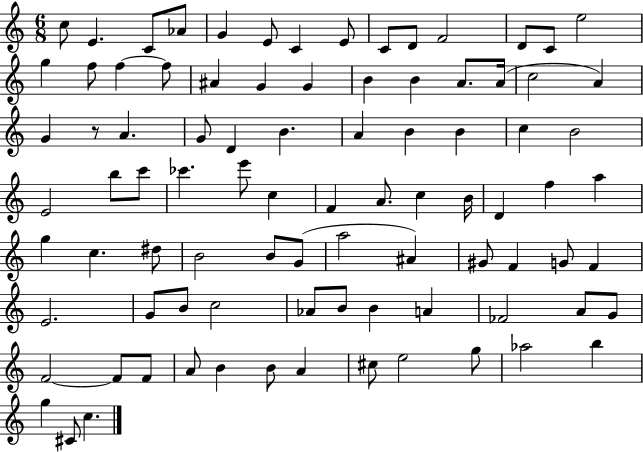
C5/e E4/q. C4/e Ab4/e G4/q E4/e C4/q E4/e C4/e D4/e F4/h D4/e C4/e E5/h G5/q F5/e F5/q F5/e A#4/q G4/q G4/q B4/q B4/q A4/e. A4/s C5/h A4/q G4/q R/e A4/q. G4/e D4/q B4/q. A4/q B4/q B4/q C5/q B4/h E4/h B5/e C6/e Cb6/q. E6/e C5/q F4/q A4/e. C5/q B4/s D4/q F5/q A5/q G5/q C5/q. D#5/e B4/h B4/e G4/e A5/h A#4/q G#4/e F4/q G4/e F4/q E4/h. G4/e B4/e C5/h Ab4/e B4/e B4/q A4/q Fb4/h A4/e G4/e F4/h F4/e F4/e A4/e B4/q B4/e A4/q C#5/e E5/h G5/e Ab5/h B5/q G5/q C#4/e C5/q.